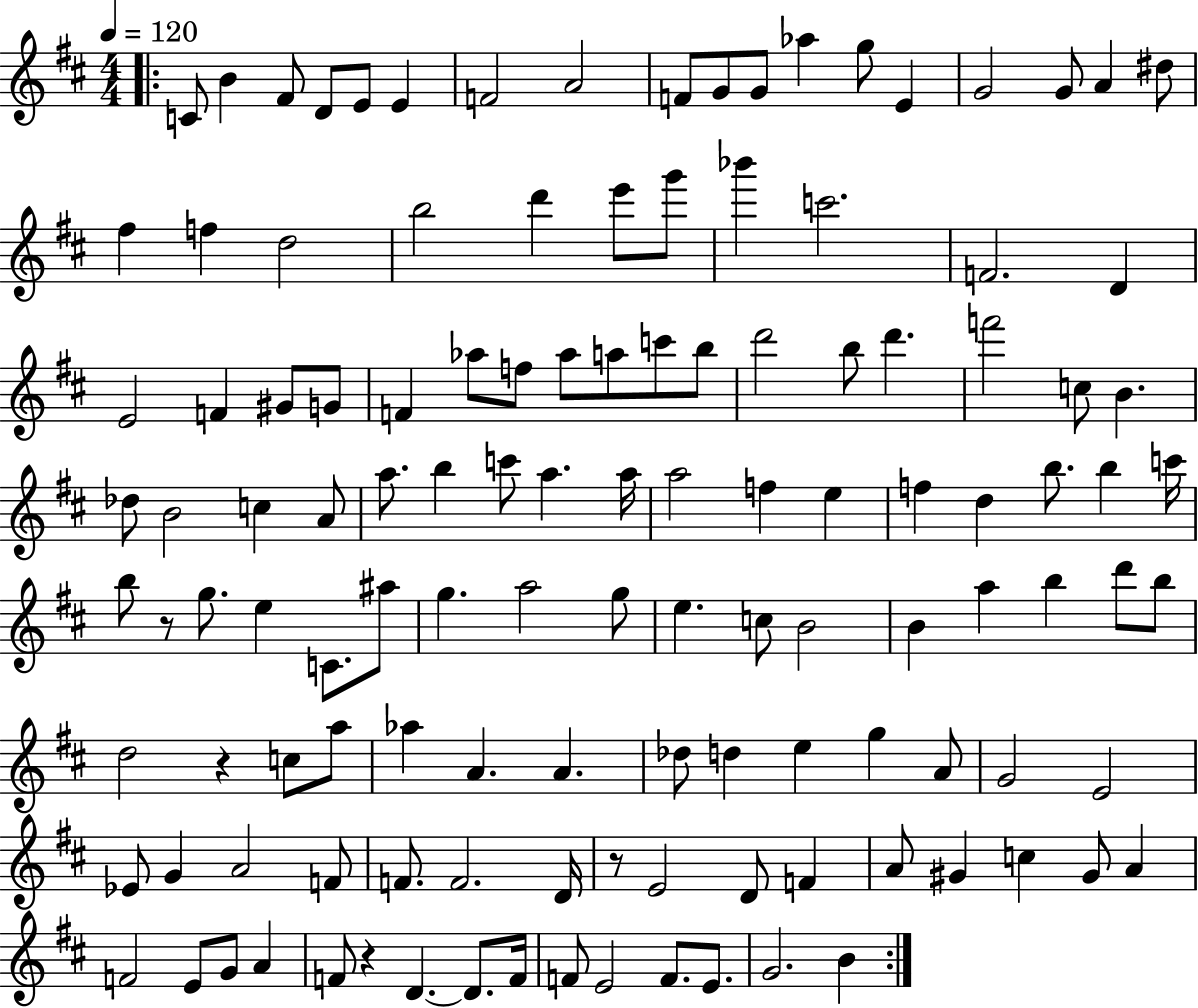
X:1
T:
M:4/4
L:1/8
Q:1/4=120
K:D
|: =C B2 F D E E2 | =F4 A4 | =F G G _a2 g E2 | G4 G A2 ^d |
f2 =f2 d4 | b4 d'2 e' g' | _b'2 =c'6 | =F6 D2 |
E4 =F2 ^G =G | =F2 _a =f _a =a =c' b | d'4 b d'3 | =f'4 =c B3 |
_d B4 =c2 A | a3/2 b2 =c' a3 a/2 | a4 =f2 e2 | =f2 d2 b3/2 b2 =c'/2 |
b z g3/2 e2 =C3/2 ^a | g3 a4 g | e3 =c B4 | B2 a2 b2 d' b |
d4 z2 =c a | _a2 =A3 =A3 | _d =d2 e2 g2 A | G4 E4 |
_E G2 A4 =F | =F3/2 =F6 D/2 | z E4 D =F2 | A ^G2 =c2 ^G A2 |
=F4 E G A2 | =F z2 D3- D3/2 =F/2 | =F E4 =F3/2 E3/2 | G6 B2 :|